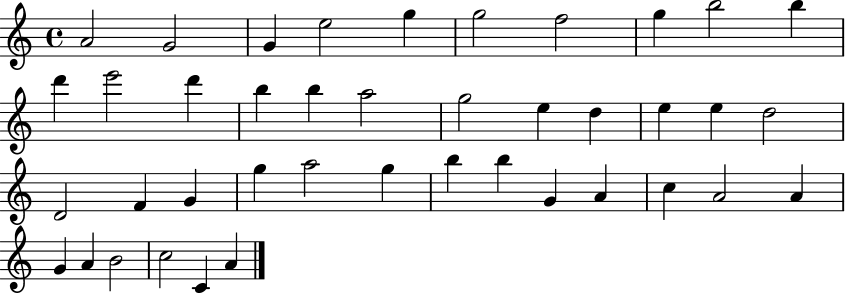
{
  \clef treble
  \time 4/4
  \defaultTimeSignature
  \key c \major
  a'2 g'2 | g'4 e''2 g''4 | g''2 f''2 | g''4 b''2 b''4 | \break d'''4 e'''2 d'''4 | b''4 b''4 a''2 | g''2 e''4 d''4 | e''4 e''4 d''2 | \break d'2 f'4 g'4 | g''4 a''2 g''4 | b''4 b''4 g'4 a'4 | c''4 a'2 a'4 | \break g'4 a'4 b'2 | c''2 c'4 a'4 | \bar "|."
}